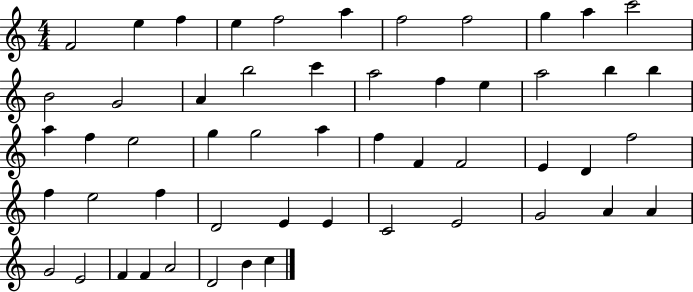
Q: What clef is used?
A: treble